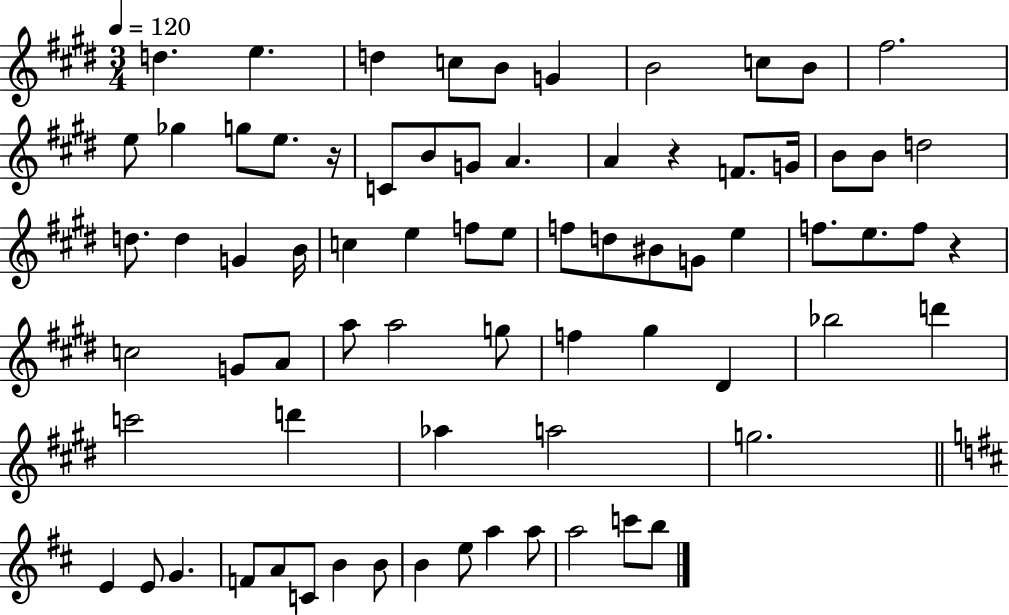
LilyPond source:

{
  \clef treble
  \numericTimeSignature
  \time 3/4
  \key e \major
  \tempo 4 = 120
  d''4. e''4. | d''4 c''8 b'8 g'4 | b'2 c''8 b'8 | fis''2. | \break e''8 ges''4 g''8 e''8. r16 | c'8 b'8 g'8 a'4. | a'4 r4 f'8. g'16 | b'8 b'8 d''2 | \break d''8. d''4 g'4 b'16 | c''4 e''4 f''8 e''8 | f''8 d''8 bis'8 g'8 e''4 | f''8. e''8. f''8 r4 | \break c''2 g'8 a'8 | a''8 a''2 g''8 | f''4 gis''4 dis'4 | bes''2 d'''4 | \break c'''2 d'''4 | aes''4 a''2 | g''2. | \bar "||" \break \key d \major e'4 e'8 g'4. | f'8 a'8 c'8 b'4 b'8 | b'4 e''8 a''4 a''8 | a''2 c'''8 b''8 | \break \bar "|."
}